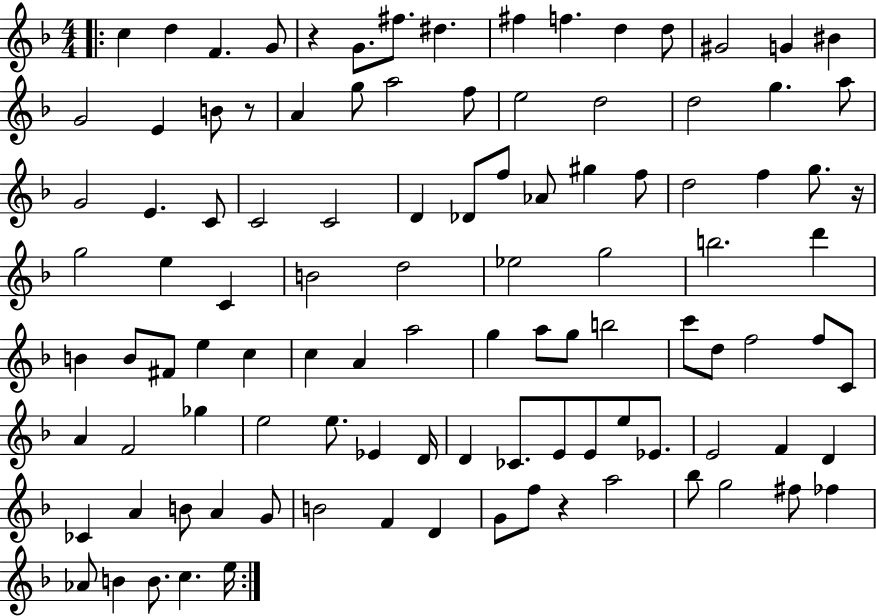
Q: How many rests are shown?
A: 4